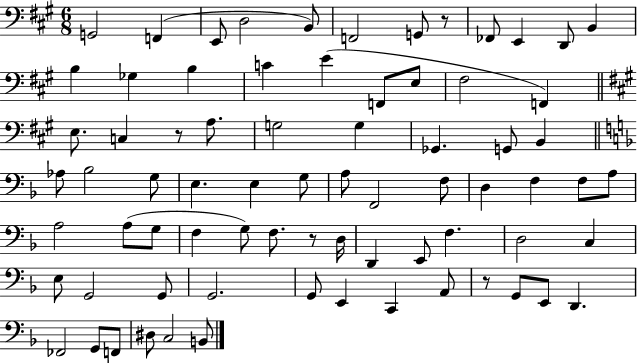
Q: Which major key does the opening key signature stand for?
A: A major